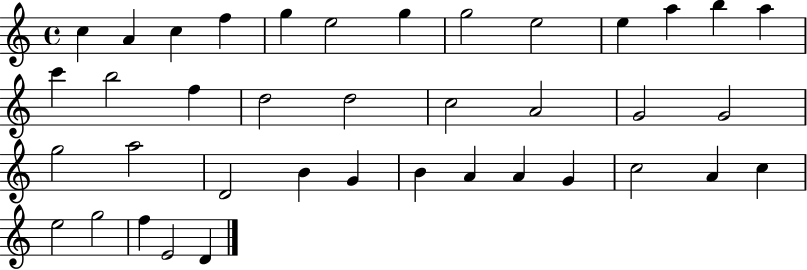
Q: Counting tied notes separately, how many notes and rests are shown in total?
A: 39